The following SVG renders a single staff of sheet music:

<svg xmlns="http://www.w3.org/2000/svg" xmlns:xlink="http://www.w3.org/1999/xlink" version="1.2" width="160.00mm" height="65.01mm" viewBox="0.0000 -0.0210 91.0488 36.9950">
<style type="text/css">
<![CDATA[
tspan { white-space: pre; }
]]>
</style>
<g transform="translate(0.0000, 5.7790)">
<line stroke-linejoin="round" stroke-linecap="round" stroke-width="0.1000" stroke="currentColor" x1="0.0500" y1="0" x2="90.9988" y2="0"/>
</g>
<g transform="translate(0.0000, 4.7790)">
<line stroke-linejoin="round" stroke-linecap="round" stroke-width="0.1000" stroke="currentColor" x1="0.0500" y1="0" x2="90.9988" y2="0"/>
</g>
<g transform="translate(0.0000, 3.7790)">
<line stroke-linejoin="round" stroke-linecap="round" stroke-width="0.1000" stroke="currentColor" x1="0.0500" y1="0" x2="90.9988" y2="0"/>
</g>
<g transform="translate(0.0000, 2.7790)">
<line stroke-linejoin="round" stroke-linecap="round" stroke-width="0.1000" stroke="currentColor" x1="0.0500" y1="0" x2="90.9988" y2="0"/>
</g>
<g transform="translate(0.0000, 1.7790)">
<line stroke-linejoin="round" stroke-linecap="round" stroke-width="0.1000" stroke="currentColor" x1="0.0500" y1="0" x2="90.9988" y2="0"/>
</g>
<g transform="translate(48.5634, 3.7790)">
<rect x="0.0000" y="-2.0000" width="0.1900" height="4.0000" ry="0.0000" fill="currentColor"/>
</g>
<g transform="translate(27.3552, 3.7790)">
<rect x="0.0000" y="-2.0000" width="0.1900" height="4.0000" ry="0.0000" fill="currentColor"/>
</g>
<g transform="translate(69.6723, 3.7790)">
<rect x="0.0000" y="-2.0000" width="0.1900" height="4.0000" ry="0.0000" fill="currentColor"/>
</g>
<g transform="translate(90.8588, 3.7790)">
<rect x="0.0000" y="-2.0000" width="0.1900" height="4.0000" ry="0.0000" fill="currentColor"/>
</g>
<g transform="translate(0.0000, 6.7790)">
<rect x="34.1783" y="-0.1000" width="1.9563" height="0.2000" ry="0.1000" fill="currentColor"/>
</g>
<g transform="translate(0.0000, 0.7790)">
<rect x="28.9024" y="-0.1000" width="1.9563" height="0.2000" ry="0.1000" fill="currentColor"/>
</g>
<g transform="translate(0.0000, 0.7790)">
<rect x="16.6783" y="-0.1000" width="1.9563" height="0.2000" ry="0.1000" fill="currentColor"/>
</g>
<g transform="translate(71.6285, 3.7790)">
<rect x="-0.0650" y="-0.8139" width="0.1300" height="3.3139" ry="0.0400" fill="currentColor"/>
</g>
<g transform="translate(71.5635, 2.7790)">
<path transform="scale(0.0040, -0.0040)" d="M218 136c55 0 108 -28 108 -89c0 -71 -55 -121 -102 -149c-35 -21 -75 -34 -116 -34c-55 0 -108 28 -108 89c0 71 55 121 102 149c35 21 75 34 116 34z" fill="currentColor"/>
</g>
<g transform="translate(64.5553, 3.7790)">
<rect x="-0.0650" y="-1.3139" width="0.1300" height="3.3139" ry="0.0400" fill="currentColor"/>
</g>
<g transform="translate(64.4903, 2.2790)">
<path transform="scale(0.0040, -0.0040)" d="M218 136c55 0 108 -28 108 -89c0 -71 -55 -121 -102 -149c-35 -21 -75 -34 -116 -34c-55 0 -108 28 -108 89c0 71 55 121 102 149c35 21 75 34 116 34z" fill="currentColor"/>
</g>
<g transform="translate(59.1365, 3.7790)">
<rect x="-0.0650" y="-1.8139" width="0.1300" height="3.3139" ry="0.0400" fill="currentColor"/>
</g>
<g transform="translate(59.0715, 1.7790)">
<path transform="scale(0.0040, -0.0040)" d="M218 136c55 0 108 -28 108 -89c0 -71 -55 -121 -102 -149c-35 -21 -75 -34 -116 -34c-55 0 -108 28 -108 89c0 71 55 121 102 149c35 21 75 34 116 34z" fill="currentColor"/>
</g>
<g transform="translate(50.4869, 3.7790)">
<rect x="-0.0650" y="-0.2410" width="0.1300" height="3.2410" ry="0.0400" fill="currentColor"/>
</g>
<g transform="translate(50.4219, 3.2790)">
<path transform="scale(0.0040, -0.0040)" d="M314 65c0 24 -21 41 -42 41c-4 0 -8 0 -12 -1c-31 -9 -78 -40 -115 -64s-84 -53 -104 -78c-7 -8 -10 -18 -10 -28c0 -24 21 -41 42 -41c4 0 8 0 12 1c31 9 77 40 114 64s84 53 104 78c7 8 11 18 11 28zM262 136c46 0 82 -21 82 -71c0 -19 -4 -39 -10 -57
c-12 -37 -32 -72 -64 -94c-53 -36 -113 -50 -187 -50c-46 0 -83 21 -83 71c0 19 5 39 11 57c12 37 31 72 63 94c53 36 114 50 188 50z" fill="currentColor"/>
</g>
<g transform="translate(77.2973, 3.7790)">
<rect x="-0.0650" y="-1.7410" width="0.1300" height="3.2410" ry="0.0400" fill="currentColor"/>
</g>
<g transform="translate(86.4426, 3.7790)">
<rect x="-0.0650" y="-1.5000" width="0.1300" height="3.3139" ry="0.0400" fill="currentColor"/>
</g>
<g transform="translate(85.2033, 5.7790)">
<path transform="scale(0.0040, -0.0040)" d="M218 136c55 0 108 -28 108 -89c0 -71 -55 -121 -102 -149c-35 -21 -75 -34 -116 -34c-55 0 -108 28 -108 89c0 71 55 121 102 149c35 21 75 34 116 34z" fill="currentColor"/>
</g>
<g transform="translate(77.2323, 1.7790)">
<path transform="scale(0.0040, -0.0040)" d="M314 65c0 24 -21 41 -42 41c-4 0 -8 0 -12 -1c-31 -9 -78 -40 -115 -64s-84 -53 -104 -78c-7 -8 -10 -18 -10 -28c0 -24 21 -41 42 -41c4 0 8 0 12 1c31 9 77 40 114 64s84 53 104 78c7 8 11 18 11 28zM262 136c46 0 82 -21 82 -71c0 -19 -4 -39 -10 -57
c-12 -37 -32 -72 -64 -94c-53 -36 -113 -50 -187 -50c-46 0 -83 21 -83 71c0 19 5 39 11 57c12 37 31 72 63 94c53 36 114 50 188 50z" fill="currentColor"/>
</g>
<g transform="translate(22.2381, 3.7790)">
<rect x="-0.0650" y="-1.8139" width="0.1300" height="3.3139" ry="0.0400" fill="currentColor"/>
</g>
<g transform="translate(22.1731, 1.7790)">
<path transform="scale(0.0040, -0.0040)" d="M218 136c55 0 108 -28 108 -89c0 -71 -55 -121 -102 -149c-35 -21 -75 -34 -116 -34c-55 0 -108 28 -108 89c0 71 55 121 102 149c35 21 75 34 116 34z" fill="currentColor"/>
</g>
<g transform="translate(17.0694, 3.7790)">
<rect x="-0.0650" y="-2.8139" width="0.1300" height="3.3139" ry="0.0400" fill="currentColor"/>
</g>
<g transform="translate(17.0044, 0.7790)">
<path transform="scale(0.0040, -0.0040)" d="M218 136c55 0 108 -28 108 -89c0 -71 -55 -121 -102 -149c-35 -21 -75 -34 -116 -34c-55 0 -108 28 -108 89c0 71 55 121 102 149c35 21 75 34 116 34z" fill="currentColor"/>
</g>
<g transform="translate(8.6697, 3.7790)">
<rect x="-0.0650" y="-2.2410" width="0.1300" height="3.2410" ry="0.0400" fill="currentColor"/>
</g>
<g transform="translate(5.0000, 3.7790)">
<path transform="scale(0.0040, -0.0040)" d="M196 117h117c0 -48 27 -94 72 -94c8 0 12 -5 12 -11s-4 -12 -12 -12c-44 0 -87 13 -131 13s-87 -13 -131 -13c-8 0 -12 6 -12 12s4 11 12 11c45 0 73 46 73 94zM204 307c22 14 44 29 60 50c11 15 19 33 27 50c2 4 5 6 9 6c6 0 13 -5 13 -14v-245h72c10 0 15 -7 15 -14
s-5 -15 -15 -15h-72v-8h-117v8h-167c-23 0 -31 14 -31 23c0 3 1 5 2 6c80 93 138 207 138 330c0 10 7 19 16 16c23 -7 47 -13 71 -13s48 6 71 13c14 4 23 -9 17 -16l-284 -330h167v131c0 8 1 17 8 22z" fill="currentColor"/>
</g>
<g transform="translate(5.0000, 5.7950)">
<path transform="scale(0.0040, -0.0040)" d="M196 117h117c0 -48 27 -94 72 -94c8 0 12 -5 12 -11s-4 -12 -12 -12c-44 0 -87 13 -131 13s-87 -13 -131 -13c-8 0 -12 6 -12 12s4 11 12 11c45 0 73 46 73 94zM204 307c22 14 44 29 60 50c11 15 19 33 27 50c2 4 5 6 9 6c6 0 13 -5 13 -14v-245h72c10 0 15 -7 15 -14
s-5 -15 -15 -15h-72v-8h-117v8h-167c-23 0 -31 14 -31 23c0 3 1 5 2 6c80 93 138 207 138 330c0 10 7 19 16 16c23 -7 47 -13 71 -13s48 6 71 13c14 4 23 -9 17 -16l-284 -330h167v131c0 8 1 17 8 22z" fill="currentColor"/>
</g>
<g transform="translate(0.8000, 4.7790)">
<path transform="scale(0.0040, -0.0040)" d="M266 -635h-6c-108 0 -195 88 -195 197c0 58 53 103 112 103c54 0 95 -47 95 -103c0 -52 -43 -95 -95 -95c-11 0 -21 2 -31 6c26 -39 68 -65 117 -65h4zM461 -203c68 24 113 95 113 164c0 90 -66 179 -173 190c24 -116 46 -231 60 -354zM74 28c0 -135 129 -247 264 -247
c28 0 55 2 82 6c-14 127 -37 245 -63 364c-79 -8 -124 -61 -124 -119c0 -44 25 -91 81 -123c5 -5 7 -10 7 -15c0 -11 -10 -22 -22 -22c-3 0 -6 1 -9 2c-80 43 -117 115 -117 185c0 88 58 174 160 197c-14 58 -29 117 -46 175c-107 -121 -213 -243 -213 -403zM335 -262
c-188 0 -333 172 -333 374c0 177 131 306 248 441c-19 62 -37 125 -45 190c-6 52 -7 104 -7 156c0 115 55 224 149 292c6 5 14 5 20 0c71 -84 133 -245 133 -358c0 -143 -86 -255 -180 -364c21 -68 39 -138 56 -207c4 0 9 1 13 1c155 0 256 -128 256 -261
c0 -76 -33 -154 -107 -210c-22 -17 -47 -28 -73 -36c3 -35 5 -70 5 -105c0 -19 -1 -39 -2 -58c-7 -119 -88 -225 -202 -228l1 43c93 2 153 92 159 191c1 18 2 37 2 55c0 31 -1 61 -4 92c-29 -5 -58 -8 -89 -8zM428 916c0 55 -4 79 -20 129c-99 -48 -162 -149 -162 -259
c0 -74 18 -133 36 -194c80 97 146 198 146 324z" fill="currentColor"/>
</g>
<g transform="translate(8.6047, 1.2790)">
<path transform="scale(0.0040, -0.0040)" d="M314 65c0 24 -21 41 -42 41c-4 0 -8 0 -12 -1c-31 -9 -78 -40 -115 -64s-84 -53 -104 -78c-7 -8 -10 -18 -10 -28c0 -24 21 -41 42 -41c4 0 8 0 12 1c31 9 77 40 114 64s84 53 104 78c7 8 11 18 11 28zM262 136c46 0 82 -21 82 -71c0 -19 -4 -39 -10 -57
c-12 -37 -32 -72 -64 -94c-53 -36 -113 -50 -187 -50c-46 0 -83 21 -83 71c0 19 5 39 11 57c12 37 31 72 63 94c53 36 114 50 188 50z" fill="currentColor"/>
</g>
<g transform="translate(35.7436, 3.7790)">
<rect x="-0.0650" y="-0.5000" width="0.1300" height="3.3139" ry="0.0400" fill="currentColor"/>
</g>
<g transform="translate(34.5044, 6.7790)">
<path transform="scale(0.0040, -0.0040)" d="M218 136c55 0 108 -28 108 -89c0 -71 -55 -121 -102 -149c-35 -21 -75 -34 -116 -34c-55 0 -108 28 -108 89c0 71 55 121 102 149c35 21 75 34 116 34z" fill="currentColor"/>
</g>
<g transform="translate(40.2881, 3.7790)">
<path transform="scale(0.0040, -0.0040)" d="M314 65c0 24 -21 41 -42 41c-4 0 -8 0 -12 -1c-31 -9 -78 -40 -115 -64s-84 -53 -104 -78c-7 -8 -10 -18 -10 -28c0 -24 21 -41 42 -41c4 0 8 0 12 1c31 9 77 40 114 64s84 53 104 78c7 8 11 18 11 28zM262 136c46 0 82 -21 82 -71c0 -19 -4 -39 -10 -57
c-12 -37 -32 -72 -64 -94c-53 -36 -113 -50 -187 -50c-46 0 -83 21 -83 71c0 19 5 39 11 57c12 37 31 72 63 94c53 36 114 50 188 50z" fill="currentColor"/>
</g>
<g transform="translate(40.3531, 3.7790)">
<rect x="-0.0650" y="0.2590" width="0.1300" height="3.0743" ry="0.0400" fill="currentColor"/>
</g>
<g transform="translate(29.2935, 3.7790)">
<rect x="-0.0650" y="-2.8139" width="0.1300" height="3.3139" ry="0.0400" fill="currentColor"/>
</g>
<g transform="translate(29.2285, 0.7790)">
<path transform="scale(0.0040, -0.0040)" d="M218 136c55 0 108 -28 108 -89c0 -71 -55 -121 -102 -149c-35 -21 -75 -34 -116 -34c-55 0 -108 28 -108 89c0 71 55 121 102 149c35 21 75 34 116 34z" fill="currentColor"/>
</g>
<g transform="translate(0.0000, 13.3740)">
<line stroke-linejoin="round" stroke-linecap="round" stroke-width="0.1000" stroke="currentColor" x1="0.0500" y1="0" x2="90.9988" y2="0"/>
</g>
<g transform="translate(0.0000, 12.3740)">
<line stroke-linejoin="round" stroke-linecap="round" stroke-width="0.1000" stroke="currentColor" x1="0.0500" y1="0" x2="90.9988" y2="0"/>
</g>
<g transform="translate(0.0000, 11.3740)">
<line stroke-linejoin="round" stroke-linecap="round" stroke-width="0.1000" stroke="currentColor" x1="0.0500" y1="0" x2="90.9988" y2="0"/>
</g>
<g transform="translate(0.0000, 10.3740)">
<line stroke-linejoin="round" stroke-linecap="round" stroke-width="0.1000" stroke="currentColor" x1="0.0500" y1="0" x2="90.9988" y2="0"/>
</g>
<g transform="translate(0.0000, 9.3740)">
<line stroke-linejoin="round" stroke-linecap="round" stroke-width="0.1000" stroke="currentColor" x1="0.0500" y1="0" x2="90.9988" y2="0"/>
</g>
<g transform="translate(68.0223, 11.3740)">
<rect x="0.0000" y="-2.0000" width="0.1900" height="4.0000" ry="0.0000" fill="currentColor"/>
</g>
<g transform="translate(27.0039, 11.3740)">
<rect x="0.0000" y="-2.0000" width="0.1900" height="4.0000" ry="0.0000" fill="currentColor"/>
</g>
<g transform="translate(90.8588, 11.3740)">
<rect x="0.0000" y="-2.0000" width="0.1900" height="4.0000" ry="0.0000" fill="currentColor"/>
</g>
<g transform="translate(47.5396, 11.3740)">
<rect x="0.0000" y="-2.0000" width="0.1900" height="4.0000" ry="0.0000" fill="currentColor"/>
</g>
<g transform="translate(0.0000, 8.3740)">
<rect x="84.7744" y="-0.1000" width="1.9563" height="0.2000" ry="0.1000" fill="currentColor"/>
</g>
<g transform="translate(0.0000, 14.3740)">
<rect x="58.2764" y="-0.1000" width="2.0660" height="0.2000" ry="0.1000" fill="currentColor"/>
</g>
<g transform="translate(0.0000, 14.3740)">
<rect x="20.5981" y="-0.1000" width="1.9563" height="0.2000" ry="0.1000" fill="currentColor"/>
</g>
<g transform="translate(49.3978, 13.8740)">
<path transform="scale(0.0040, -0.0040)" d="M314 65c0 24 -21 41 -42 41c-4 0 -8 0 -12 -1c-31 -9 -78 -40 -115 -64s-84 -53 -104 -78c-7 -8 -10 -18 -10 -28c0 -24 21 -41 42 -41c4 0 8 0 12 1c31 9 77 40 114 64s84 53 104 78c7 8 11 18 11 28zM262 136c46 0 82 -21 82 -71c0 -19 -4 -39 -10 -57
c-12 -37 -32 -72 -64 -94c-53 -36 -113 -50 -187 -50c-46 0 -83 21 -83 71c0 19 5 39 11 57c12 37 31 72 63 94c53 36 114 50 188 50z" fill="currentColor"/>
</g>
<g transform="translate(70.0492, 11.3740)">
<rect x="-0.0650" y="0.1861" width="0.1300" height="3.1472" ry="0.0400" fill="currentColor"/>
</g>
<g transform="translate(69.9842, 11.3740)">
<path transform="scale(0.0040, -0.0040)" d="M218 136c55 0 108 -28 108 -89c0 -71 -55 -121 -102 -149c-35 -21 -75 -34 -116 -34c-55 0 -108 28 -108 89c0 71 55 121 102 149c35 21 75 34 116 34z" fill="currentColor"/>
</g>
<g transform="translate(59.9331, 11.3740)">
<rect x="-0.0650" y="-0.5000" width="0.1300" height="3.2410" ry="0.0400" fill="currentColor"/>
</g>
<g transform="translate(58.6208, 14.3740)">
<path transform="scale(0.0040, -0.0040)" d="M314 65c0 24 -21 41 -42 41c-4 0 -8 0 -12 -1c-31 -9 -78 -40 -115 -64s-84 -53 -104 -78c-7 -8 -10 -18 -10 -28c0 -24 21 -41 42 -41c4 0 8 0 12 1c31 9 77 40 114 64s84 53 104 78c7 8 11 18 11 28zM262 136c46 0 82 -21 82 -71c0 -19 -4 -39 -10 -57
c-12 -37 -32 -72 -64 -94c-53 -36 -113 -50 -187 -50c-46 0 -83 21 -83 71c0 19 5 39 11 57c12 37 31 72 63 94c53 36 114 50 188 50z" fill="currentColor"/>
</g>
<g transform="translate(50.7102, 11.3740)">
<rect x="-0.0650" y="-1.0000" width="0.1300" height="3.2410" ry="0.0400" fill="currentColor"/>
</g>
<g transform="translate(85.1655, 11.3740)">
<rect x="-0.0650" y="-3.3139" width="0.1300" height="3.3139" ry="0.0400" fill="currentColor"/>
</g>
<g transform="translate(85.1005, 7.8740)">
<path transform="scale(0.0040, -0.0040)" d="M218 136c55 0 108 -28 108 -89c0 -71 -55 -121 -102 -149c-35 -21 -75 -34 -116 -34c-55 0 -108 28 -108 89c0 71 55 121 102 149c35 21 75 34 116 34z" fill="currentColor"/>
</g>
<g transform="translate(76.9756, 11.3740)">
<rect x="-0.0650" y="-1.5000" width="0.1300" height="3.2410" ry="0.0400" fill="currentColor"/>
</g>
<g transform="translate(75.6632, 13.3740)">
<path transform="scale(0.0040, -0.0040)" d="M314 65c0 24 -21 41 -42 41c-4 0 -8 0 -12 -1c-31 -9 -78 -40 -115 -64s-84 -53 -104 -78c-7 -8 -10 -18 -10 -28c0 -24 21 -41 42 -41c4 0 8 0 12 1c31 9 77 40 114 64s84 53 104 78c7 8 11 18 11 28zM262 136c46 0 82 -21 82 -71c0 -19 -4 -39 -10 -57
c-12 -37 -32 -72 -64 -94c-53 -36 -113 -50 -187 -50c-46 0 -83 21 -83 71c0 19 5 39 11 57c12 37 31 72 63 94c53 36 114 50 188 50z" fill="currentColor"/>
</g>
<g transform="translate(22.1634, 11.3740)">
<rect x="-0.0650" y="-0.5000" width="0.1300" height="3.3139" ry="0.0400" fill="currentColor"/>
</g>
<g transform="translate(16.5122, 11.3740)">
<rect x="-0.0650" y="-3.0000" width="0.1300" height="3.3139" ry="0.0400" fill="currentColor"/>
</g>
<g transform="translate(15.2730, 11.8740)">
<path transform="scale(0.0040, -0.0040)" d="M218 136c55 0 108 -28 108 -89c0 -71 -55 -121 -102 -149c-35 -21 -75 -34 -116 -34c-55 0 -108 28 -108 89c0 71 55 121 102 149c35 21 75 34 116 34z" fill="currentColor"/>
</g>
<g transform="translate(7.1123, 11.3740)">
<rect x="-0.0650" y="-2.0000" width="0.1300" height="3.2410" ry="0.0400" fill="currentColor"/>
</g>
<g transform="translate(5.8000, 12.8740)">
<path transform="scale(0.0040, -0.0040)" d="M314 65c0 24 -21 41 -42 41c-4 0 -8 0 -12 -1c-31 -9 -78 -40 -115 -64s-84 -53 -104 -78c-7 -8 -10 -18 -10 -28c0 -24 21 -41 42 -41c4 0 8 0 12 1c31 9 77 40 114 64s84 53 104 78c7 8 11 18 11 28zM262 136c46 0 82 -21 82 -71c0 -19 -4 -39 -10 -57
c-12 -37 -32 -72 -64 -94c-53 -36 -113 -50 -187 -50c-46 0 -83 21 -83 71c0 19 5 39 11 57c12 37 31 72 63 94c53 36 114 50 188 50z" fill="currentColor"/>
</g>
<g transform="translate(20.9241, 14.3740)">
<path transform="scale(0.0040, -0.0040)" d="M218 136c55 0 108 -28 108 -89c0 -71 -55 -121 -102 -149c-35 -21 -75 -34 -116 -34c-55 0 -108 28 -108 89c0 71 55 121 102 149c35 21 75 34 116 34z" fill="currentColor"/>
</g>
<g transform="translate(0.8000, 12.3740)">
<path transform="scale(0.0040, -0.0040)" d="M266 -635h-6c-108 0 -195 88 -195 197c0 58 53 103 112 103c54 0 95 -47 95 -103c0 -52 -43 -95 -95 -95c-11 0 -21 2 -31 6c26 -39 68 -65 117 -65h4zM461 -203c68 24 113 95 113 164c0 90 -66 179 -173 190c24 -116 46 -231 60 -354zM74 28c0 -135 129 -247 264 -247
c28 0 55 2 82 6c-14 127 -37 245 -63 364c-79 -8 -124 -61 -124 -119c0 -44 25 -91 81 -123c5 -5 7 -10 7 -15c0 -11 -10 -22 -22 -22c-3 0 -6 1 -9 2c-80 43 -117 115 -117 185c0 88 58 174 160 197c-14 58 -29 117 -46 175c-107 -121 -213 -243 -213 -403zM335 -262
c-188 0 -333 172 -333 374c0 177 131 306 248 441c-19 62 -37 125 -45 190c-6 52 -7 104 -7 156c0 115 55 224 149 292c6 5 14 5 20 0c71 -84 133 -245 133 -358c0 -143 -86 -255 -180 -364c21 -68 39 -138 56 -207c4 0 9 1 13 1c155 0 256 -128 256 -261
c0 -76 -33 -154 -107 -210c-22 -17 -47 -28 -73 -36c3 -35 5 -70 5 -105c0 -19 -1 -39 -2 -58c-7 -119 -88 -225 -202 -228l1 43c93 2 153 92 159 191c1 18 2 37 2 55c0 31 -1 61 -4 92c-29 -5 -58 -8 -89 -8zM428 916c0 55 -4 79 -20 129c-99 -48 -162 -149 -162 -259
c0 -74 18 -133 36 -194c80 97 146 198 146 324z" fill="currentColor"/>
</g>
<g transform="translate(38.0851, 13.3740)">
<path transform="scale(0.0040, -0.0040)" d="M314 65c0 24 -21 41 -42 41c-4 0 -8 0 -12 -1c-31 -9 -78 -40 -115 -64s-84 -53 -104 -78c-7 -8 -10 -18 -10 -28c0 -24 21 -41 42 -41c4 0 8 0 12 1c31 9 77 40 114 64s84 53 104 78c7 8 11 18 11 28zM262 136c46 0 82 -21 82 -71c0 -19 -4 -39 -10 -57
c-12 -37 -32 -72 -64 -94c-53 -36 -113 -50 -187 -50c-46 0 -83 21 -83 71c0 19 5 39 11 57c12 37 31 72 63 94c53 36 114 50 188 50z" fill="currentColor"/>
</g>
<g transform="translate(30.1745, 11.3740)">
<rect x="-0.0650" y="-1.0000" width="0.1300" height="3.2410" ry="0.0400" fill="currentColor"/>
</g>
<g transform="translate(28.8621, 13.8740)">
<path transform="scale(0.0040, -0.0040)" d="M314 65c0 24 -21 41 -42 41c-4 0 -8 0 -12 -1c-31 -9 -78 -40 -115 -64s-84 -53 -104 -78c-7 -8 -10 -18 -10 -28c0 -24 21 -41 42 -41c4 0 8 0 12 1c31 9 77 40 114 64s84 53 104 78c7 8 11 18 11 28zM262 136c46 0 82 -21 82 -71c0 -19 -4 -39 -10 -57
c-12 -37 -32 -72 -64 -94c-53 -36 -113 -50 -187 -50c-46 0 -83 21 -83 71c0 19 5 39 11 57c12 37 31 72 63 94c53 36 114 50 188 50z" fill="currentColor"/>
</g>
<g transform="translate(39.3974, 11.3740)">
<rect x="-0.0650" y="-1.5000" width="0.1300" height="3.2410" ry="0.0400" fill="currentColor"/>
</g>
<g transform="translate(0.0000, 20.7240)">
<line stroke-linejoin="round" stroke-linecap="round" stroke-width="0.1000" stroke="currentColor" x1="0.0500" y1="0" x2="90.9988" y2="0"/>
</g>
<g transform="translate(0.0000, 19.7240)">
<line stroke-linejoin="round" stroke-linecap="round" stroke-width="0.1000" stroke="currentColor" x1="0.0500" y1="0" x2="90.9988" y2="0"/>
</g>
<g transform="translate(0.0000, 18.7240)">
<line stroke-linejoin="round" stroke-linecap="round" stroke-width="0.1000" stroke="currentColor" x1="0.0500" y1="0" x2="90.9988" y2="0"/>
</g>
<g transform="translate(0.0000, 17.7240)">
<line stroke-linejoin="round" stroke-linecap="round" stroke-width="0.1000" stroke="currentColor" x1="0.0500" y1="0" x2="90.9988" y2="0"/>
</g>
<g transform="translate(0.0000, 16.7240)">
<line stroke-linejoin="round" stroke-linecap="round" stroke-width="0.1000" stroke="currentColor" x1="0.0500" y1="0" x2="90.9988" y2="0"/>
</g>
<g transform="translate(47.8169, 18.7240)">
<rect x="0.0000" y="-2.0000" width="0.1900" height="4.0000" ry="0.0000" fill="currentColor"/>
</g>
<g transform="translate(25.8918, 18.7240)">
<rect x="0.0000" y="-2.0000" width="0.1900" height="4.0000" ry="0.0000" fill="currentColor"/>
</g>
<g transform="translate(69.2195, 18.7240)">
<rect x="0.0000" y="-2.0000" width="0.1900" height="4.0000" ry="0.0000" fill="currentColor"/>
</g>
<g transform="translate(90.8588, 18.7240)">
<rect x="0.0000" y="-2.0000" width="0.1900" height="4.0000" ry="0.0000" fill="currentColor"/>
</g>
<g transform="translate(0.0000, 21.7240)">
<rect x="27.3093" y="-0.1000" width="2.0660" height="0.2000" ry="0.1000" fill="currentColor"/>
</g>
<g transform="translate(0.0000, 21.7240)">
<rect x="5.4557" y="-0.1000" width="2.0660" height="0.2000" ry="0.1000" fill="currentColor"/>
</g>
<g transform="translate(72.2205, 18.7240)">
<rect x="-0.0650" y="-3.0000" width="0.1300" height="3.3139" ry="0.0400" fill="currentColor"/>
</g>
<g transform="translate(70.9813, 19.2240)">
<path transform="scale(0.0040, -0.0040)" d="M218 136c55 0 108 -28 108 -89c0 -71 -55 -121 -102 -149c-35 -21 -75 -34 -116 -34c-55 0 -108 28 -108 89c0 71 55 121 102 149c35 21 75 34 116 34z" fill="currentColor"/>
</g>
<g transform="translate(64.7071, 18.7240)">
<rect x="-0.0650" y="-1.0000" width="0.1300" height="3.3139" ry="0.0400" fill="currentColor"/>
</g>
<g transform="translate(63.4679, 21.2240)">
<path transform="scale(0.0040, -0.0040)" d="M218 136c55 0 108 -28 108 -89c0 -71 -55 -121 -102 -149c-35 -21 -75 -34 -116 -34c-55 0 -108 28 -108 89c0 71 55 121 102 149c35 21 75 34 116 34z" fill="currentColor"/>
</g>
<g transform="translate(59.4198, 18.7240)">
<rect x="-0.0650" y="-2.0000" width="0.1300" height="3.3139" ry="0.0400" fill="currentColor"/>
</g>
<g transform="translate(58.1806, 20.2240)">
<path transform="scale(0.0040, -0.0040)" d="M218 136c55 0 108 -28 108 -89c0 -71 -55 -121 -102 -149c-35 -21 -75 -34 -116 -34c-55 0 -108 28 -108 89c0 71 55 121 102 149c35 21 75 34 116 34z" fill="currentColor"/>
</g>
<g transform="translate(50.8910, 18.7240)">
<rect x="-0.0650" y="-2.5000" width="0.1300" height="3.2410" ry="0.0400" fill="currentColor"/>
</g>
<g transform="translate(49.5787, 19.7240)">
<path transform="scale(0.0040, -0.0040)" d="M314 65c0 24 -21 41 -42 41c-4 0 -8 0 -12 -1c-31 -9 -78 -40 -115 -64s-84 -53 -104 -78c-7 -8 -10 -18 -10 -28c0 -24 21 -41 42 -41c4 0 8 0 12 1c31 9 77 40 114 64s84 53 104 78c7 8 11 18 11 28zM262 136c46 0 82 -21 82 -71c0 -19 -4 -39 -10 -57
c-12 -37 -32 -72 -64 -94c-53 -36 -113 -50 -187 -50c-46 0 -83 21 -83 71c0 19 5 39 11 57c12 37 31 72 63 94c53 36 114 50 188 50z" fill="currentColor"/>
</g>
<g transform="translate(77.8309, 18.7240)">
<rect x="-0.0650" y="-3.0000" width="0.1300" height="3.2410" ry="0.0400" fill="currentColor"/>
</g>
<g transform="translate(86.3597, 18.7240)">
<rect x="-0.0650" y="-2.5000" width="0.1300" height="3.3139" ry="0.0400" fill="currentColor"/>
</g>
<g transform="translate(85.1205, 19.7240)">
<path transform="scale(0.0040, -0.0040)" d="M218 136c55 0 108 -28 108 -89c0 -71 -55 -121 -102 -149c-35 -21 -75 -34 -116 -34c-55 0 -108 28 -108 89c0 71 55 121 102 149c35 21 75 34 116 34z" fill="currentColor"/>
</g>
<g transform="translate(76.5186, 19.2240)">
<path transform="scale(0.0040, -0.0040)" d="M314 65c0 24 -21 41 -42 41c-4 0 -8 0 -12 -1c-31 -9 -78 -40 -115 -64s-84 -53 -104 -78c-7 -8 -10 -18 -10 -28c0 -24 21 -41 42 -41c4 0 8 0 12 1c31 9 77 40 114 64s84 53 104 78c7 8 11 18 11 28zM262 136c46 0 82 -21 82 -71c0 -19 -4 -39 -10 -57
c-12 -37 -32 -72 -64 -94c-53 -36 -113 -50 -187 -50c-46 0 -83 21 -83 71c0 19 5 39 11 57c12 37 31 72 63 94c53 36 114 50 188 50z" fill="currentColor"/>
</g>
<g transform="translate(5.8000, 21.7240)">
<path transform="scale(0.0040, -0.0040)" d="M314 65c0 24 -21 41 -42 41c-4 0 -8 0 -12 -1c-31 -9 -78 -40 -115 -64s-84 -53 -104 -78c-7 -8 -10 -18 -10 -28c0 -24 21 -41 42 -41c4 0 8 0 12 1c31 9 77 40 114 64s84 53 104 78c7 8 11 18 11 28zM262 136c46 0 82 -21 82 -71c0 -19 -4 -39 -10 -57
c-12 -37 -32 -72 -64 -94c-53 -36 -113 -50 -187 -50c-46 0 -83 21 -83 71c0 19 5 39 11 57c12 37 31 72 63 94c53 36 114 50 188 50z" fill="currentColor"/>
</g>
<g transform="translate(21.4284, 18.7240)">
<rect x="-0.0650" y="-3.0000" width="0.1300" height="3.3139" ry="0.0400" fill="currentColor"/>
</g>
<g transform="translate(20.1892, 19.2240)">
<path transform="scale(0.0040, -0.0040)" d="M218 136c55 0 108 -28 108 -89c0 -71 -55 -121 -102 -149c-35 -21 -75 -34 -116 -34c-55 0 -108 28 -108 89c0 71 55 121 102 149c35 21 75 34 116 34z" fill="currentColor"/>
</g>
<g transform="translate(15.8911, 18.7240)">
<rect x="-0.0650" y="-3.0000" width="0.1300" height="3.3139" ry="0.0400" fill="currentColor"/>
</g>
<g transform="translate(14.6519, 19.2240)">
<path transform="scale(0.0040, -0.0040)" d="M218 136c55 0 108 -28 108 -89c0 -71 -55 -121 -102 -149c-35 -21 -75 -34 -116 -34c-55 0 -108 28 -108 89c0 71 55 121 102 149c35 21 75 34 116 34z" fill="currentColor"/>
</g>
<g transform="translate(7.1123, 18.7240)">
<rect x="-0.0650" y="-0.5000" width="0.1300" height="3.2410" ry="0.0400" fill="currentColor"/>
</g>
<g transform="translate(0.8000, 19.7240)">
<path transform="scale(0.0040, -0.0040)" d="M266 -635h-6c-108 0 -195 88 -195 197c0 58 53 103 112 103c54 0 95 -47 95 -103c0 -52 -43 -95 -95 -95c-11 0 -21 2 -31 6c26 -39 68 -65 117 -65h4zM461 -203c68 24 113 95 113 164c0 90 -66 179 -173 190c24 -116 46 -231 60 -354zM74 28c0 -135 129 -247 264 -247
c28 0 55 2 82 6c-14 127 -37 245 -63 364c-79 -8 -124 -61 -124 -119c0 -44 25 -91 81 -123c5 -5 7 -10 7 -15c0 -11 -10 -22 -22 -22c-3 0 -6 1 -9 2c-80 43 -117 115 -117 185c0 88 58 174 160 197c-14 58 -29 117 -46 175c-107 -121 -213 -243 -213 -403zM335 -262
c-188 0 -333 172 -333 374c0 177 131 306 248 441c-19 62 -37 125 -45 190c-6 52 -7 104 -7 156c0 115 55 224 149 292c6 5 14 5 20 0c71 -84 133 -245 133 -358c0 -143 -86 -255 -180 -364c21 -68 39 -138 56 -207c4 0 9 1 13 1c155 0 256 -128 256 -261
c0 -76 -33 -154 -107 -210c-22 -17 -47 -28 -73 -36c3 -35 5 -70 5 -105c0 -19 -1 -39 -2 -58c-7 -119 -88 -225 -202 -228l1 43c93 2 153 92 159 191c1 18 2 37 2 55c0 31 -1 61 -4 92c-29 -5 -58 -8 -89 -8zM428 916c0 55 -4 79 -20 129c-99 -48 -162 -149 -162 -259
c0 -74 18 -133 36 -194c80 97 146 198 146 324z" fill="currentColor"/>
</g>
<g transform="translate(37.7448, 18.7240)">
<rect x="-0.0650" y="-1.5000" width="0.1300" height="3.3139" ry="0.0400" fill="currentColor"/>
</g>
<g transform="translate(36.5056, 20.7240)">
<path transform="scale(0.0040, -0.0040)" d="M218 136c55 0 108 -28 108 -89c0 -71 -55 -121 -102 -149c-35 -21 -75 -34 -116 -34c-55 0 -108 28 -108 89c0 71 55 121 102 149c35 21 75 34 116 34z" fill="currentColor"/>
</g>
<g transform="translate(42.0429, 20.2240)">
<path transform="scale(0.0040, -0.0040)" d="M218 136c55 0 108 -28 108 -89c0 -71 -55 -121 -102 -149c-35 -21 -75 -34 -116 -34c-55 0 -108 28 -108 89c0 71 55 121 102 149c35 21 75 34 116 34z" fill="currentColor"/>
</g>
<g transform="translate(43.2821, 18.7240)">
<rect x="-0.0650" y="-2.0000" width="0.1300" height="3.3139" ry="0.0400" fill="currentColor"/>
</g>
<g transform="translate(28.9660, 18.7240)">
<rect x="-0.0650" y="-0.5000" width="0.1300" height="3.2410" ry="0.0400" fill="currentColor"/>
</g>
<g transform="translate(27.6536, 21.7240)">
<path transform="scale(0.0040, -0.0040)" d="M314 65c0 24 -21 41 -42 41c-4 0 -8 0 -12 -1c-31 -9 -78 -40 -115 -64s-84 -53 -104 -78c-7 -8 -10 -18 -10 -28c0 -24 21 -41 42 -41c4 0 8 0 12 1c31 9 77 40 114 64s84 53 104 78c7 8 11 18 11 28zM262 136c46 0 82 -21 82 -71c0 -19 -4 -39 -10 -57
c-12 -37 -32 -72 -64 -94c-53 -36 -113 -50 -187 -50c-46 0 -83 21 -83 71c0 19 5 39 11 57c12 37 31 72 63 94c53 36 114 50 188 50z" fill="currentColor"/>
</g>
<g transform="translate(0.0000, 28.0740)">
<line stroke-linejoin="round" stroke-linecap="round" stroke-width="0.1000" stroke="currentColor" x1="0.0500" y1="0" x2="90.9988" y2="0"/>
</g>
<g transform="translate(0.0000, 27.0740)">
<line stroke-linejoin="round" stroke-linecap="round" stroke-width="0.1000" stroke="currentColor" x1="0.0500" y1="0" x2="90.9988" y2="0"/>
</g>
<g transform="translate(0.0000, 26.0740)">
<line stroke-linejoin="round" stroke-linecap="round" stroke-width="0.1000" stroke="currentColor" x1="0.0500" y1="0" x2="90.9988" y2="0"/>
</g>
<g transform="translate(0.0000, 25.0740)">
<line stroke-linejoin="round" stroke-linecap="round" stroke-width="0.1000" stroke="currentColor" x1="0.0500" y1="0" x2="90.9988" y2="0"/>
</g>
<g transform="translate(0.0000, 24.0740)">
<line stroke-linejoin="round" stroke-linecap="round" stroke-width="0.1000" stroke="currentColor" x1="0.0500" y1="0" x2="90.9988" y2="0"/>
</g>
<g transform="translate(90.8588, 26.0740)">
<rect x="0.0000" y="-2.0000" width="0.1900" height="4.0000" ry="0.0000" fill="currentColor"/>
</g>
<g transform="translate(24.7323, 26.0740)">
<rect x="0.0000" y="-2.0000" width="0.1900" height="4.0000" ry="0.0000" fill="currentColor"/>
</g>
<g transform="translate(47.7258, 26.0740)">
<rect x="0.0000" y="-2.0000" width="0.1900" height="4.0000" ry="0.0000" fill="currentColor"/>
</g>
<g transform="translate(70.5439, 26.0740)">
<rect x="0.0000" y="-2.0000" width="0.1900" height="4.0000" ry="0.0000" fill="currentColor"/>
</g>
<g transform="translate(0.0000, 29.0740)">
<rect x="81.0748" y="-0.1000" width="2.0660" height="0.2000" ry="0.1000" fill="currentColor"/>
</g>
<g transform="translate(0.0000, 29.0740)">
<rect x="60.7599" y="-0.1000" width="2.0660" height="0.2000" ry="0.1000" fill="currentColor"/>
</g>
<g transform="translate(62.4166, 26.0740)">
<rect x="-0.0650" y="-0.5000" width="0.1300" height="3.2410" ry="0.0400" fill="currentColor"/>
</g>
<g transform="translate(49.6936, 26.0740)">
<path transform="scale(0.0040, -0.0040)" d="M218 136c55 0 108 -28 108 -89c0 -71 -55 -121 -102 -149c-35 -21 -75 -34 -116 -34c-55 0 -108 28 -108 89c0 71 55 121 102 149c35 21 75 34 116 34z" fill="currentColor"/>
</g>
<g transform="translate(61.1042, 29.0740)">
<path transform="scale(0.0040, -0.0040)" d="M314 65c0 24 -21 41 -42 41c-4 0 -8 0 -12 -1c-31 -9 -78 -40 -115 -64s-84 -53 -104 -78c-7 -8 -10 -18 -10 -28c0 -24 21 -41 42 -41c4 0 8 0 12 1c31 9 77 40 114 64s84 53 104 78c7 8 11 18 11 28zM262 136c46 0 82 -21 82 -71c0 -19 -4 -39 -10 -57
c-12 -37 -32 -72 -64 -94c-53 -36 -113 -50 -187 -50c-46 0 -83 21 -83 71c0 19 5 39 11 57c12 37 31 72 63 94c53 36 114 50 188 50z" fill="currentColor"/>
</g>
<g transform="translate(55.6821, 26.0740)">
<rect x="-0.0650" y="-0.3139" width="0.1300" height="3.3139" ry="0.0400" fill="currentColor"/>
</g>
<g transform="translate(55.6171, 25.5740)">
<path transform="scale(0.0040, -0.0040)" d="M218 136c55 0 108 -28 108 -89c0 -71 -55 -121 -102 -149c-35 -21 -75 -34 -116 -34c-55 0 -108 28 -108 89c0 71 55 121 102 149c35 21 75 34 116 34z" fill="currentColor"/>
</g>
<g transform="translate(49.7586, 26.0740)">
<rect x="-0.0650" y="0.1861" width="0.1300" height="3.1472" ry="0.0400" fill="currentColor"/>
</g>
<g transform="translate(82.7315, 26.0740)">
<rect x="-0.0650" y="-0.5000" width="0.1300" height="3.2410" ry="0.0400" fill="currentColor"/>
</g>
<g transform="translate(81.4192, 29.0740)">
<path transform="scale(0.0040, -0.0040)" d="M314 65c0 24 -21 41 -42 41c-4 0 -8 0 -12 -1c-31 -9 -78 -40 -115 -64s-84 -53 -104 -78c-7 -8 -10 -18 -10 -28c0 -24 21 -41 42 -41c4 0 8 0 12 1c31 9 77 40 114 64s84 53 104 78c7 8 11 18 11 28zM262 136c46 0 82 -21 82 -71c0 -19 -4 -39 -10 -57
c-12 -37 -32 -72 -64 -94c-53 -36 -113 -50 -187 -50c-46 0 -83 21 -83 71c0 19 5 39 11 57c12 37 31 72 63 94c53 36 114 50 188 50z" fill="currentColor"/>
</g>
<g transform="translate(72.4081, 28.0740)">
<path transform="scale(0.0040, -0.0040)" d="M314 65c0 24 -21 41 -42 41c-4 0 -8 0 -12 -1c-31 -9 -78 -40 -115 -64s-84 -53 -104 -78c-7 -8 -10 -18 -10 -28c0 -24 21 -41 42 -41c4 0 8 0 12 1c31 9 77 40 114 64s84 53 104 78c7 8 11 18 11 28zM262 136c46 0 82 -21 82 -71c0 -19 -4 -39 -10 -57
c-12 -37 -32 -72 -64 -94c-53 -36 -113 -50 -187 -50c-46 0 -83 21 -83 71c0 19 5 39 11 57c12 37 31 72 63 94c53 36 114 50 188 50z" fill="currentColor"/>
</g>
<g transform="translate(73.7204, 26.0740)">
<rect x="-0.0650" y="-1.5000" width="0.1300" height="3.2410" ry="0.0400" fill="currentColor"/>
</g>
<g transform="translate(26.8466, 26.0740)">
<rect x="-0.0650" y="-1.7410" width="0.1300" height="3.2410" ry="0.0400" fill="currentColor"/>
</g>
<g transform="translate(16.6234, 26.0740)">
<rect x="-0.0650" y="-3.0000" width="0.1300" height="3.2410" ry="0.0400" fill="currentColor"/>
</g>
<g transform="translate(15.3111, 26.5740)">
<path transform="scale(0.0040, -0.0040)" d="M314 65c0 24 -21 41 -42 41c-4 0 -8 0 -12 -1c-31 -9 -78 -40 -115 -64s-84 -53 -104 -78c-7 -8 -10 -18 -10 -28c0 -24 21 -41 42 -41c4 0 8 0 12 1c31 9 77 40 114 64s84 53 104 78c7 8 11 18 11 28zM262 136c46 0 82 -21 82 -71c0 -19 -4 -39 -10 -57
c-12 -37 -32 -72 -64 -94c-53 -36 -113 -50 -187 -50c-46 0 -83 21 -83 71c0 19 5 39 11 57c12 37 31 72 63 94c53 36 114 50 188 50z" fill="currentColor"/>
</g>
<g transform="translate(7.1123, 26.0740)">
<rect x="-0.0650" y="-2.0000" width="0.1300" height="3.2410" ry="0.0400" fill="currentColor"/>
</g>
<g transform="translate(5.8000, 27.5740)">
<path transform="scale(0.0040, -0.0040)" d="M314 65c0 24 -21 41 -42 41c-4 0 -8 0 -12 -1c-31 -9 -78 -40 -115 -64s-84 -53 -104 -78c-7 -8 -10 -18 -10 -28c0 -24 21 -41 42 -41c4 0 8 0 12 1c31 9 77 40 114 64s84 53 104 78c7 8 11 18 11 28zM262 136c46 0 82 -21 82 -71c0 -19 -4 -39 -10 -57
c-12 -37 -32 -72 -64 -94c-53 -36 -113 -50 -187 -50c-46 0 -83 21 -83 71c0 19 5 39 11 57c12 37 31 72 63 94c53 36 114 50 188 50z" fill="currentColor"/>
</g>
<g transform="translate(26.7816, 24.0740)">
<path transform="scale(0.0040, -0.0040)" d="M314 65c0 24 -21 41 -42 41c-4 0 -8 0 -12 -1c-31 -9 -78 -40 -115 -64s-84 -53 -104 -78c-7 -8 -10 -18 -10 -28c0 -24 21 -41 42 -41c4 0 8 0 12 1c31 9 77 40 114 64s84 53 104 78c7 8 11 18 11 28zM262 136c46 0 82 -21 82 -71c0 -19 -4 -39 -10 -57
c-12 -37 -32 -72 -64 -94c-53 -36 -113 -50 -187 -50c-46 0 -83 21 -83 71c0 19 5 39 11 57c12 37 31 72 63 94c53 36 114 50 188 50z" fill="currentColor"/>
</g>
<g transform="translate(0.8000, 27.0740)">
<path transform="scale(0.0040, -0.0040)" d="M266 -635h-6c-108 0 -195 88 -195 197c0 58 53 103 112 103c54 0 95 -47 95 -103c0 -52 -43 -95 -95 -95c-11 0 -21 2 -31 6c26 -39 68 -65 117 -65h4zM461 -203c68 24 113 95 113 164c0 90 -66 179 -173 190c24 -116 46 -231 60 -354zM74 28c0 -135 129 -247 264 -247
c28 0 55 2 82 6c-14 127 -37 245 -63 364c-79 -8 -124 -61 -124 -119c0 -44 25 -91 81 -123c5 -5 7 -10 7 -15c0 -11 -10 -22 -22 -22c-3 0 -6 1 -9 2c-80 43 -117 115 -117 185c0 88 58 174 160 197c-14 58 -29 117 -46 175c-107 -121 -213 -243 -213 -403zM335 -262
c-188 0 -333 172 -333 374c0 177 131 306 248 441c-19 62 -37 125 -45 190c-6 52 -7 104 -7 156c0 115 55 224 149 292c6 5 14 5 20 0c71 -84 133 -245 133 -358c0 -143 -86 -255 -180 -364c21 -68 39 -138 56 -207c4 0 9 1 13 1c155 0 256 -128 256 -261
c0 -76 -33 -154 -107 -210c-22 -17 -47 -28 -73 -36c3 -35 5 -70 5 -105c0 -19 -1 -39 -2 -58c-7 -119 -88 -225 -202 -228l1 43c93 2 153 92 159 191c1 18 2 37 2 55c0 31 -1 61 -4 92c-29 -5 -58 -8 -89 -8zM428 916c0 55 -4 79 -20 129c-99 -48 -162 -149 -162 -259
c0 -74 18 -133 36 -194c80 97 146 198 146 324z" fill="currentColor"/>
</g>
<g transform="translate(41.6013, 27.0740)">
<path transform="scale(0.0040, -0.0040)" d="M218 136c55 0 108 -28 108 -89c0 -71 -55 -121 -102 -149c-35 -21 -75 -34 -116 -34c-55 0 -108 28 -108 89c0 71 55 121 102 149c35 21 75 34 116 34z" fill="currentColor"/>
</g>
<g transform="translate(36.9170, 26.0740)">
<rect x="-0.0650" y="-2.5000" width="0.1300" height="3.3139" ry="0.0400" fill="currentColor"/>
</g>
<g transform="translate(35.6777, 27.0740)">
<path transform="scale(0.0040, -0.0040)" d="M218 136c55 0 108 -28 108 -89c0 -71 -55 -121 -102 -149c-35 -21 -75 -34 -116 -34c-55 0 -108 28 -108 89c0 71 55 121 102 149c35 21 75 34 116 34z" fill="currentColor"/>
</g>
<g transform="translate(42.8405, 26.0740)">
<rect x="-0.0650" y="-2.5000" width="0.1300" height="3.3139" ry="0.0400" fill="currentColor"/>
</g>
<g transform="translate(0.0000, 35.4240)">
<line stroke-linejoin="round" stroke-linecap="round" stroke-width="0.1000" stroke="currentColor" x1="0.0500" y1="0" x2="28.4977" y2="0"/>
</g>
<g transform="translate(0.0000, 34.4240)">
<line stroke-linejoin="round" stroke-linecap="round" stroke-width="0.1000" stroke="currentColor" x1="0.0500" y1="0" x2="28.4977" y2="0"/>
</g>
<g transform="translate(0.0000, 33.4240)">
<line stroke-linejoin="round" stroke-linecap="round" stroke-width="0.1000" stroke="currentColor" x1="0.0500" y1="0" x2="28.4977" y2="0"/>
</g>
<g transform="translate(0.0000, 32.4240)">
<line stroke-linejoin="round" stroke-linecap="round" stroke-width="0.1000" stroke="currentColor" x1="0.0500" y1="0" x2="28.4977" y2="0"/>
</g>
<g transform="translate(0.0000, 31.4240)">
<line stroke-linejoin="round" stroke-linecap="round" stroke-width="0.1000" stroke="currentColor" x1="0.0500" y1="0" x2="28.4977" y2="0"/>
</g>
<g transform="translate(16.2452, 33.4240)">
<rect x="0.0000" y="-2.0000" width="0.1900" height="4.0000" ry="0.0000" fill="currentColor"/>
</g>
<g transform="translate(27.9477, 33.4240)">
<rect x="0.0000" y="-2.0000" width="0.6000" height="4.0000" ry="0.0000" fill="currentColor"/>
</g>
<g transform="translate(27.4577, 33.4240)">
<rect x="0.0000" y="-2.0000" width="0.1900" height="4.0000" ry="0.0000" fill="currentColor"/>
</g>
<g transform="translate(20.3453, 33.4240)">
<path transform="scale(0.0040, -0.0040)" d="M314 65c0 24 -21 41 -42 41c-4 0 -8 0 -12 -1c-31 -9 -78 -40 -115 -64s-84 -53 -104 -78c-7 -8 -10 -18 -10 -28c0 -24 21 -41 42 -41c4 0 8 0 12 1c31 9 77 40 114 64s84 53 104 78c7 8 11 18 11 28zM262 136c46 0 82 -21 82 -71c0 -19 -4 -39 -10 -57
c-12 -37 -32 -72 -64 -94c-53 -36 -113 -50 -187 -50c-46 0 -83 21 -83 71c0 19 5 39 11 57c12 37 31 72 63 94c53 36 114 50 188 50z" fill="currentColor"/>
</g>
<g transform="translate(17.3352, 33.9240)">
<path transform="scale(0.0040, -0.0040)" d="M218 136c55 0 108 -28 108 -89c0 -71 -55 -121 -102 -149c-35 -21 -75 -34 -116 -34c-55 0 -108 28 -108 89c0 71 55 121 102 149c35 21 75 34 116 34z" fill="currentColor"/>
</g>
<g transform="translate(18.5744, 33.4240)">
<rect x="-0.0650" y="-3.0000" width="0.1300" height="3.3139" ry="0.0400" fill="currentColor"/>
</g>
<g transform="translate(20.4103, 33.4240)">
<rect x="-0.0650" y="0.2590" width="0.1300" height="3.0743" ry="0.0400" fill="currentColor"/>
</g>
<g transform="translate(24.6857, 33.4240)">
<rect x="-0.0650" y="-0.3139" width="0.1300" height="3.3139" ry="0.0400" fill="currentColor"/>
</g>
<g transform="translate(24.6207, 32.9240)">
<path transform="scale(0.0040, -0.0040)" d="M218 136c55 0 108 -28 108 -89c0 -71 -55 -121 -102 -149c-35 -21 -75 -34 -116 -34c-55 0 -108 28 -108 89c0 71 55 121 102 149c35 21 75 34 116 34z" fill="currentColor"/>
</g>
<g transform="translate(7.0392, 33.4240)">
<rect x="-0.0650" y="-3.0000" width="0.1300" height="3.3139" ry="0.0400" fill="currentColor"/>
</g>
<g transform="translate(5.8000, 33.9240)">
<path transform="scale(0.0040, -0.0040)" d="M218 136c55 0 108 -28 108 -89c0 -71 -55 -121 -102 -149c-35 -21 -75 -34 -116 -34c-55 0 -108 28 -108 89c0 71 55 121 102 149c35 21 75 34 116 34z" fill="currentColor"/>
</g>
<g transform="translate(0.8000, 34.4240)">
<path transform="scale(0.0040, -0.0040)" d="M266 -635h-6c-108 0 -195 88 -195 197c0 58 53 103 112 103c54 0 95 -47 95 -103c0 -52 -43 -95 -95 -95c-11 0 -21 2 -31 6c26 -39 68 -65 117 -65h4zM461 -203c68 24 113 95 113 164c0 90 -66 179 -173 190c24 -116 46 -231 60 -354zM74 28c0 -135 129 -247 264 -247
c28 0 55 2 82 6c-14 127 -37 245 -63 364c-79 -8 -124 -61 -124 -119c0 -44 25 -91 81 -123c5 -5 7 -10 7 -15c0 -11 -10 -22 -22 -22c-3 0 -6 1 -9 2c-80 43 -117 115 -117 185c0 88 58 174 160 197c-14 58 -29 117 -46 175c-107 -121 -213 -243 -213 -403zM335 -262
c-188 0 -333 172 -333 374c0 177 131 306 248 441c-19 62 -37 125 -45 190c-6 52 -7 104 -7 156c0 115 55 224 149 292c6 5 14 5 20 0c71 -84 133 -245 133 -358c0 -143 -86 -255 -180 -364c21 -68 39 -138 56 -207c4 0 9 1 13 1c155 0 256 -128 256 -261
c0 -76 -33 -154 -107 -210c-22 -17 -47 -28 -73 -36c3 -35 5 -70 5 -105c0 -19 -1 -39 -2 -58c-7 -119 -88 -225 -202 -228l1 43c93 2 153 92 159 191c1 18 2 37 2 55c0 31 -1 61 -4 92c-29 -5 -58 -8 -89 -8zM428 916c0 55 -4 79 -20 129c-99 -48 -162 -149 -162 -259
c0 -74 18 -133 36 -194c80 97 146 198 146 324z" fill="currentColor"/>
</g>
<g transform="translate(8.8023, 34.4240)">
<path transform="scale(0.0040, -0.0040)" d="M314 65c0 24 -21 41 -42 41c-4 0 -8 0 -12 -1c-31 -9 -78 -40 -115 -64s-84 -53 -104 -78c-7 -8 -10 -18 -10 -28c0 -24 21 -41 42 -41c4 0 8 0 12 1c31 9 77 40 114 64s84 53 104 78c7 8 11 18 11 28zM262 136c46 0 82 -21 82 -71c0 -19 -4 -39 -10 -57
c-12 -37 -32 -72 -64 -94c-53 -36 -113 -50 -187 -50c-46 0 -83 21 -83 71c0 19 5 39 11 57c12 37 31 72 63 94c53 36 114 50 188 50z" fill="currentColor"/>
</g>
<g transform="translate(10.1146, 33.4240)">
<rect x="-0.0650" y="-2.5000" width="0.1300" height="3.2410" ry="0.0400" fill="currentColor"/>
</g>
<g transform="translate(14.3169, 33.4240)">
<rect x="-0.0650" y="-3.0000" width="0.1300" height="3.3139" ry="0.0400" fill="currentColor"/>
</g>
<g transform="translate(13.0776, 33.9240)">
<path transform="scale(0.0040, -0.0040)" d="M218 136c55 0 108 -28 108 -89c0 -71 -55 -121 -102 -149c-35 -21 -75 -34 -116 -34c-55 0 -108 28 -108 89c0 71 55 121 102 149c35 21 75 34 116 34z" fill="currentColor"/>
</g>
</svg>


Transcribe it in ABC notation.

X:1
T:
M:4/4
L:1/8
K:C
g4 a2 f2 | a2 C2 B4 | c4 f2 e2 | d2 f4 E2 |
F4 A2 C2 | D4 E4 | D4 C4 | B2 E4 b2 |
C4 A2 A2 | C4 E2 F2 | G4 F2 D2 | A2 A4 G2 |
F4 A4 | f4 G2 G2 | B2 c2 C4 | E4 C4 |
A2 G4 A2 | A2 B4 c2 |]